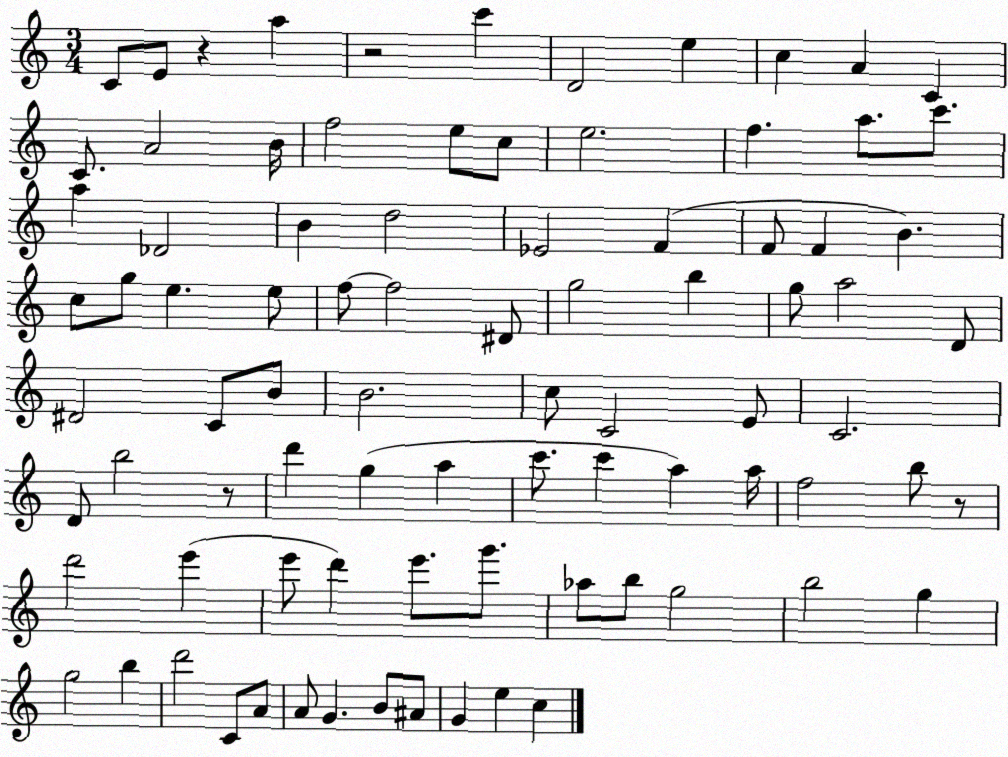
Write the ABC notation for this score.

X:1
T:
M:3/4
L:1/8
K:C
C E z2 a2 | z4 c'2 | D4 e2 | c2 A2 C2 |
C3/2 A4 B/2 | f4 e c | e6 | f3 a3/2 c'3/2 |
a2 _D4 | B2 d4 | _E4 (F2 | F F2 B3) |
c g e3 e | f- f4 ^D | g4 b2 | g a4 D |
^D4 C B | B6 | c C4 E | C6 |
D b4 z | d'2 (g2 a2 | c'3/2 c'2 a2) a/2 | f4 b z |
d'4 (e'2 | e' d'2) e'3/2 g'3/2 | _a b g4 | b4 g2 |
g4 b2 | d'4 C A | A G3 B ^A | G2 e2 c2 |]